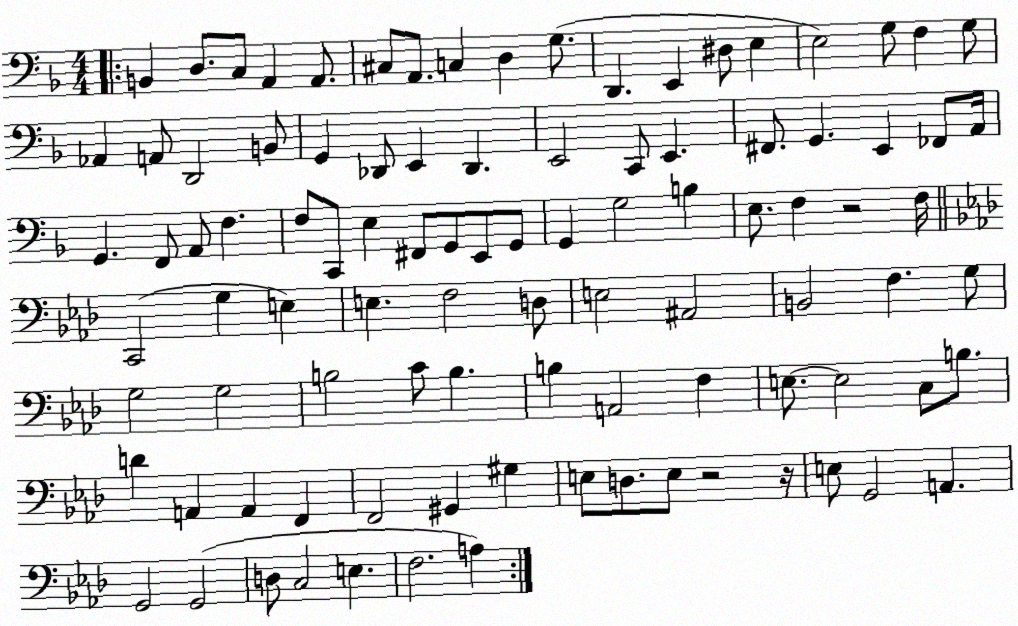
X:1
T:
M:4/4
L:1/8
K:F clef=bass
|: =B,,2 D,3/2 C, A,,2 A,,3/2 | ^C, A,,3/2 =C,2 D,2 (G,3/2 | D,,3 E,,2 ^D, E,2 | E,4) G, F,2 G, |
_A,,2 =A,, D,,4 =B,, | G,,2 _D,, E,,2 _D,,3 | E,,4 C,, E,,3 | ^F,,3/2 G,,3 E,,2 _F,, A,,/2 |
G,,3 F,, A,, F,3 | F, C,, E,2 ^F,, G,, E,, G,, | G,,2 G,4 =B,2 | E,3/2 F,2 z4 F,/2 ||
K:Fm clef=bass
(C,,4 G,2 =E,2) | =E,3 F,4 =D, | =E,4 ^A,,4 | =B,,4 F,3 G, |
G,4 G,4 | =B,4 C =B,3 | =B,2 =A,,4 F,2 | =E,3/2- =E,4 C, =B,3/2 |
=D2 =A,,2 =A,,2 F,,2 | F,,4 ^G,,2 ^G,2 | =E, =D,3/2 =E, z4 z/2 | =E, G,,4 =A,,3 |
G,,4 (G,,4 | =D, C,4 =E,3 | F,6 =A,2) :|